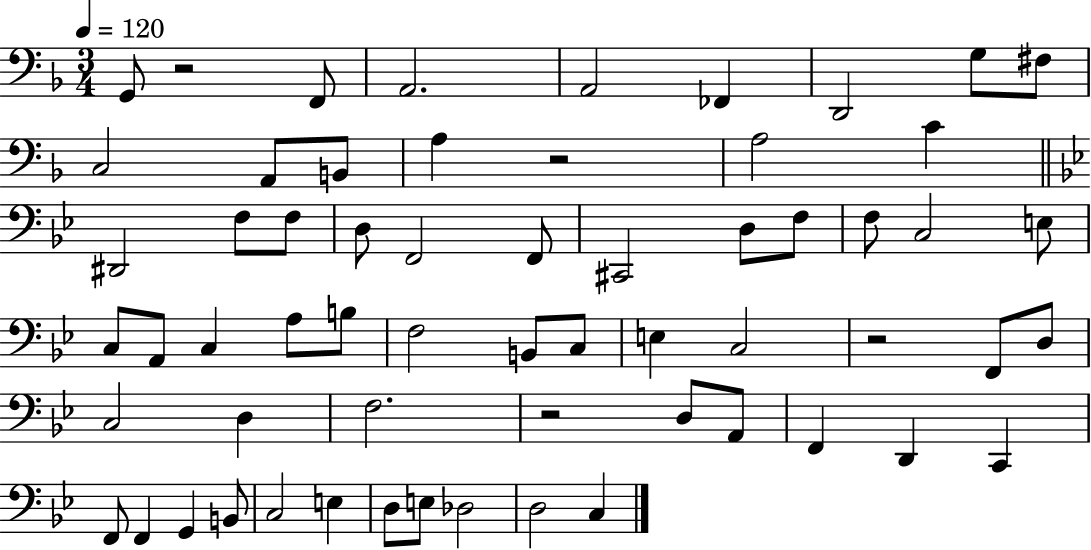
X:1
T:
M:3/4
L:1/8
Q:1/4=120
K:F clef=bass
G,, z4 F,, | A,,6 | A,,4 _F,,2 | D,,4 G, ^F, |
C,4 A,, =B,, | A,2 z4 | A,4 C2 ||
K:Bb clef=bass
^D,,4 F, F, | D, F,,4 F,, | ^C,,4 D, F, | F, C,4 =E, |
C, A,, C,2 A, =B, | F,4 =B,, C, | =E,2 C,4 | z4 F,, D, |
C,4 D,2 | F,6 | z4 D, A,, | F,,2 D,,2 C,,2 |
F,, F,,2 G,,2 =B,, | C,4 =E,2 | D, =E, _D,4 | D,4 C,2 |]